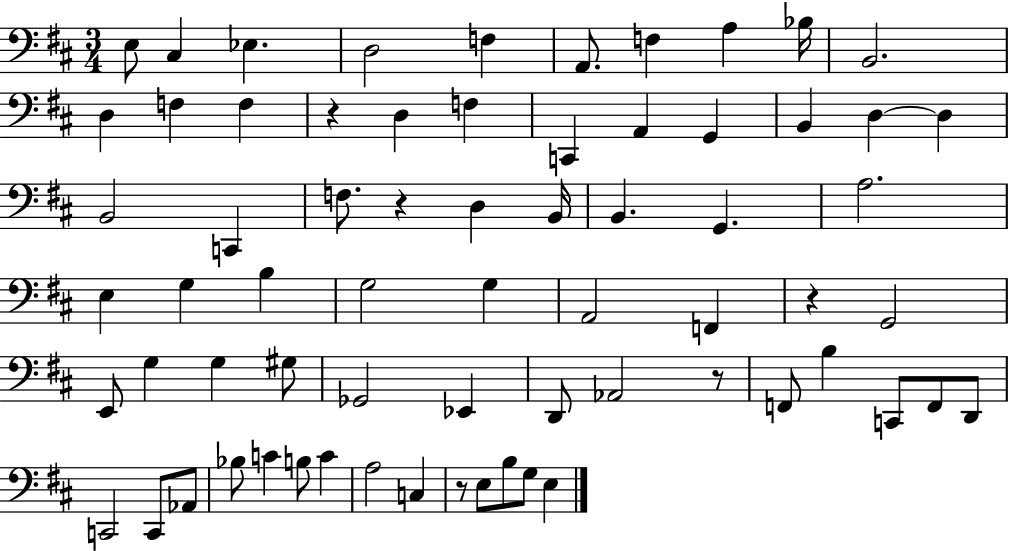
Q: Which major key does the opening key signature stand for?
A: D major